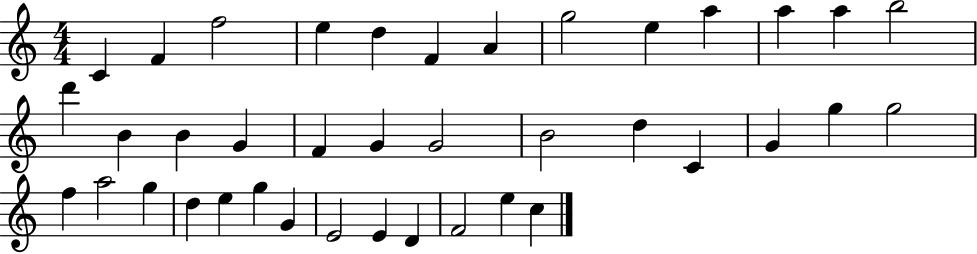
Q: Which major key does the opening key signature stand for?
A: C major